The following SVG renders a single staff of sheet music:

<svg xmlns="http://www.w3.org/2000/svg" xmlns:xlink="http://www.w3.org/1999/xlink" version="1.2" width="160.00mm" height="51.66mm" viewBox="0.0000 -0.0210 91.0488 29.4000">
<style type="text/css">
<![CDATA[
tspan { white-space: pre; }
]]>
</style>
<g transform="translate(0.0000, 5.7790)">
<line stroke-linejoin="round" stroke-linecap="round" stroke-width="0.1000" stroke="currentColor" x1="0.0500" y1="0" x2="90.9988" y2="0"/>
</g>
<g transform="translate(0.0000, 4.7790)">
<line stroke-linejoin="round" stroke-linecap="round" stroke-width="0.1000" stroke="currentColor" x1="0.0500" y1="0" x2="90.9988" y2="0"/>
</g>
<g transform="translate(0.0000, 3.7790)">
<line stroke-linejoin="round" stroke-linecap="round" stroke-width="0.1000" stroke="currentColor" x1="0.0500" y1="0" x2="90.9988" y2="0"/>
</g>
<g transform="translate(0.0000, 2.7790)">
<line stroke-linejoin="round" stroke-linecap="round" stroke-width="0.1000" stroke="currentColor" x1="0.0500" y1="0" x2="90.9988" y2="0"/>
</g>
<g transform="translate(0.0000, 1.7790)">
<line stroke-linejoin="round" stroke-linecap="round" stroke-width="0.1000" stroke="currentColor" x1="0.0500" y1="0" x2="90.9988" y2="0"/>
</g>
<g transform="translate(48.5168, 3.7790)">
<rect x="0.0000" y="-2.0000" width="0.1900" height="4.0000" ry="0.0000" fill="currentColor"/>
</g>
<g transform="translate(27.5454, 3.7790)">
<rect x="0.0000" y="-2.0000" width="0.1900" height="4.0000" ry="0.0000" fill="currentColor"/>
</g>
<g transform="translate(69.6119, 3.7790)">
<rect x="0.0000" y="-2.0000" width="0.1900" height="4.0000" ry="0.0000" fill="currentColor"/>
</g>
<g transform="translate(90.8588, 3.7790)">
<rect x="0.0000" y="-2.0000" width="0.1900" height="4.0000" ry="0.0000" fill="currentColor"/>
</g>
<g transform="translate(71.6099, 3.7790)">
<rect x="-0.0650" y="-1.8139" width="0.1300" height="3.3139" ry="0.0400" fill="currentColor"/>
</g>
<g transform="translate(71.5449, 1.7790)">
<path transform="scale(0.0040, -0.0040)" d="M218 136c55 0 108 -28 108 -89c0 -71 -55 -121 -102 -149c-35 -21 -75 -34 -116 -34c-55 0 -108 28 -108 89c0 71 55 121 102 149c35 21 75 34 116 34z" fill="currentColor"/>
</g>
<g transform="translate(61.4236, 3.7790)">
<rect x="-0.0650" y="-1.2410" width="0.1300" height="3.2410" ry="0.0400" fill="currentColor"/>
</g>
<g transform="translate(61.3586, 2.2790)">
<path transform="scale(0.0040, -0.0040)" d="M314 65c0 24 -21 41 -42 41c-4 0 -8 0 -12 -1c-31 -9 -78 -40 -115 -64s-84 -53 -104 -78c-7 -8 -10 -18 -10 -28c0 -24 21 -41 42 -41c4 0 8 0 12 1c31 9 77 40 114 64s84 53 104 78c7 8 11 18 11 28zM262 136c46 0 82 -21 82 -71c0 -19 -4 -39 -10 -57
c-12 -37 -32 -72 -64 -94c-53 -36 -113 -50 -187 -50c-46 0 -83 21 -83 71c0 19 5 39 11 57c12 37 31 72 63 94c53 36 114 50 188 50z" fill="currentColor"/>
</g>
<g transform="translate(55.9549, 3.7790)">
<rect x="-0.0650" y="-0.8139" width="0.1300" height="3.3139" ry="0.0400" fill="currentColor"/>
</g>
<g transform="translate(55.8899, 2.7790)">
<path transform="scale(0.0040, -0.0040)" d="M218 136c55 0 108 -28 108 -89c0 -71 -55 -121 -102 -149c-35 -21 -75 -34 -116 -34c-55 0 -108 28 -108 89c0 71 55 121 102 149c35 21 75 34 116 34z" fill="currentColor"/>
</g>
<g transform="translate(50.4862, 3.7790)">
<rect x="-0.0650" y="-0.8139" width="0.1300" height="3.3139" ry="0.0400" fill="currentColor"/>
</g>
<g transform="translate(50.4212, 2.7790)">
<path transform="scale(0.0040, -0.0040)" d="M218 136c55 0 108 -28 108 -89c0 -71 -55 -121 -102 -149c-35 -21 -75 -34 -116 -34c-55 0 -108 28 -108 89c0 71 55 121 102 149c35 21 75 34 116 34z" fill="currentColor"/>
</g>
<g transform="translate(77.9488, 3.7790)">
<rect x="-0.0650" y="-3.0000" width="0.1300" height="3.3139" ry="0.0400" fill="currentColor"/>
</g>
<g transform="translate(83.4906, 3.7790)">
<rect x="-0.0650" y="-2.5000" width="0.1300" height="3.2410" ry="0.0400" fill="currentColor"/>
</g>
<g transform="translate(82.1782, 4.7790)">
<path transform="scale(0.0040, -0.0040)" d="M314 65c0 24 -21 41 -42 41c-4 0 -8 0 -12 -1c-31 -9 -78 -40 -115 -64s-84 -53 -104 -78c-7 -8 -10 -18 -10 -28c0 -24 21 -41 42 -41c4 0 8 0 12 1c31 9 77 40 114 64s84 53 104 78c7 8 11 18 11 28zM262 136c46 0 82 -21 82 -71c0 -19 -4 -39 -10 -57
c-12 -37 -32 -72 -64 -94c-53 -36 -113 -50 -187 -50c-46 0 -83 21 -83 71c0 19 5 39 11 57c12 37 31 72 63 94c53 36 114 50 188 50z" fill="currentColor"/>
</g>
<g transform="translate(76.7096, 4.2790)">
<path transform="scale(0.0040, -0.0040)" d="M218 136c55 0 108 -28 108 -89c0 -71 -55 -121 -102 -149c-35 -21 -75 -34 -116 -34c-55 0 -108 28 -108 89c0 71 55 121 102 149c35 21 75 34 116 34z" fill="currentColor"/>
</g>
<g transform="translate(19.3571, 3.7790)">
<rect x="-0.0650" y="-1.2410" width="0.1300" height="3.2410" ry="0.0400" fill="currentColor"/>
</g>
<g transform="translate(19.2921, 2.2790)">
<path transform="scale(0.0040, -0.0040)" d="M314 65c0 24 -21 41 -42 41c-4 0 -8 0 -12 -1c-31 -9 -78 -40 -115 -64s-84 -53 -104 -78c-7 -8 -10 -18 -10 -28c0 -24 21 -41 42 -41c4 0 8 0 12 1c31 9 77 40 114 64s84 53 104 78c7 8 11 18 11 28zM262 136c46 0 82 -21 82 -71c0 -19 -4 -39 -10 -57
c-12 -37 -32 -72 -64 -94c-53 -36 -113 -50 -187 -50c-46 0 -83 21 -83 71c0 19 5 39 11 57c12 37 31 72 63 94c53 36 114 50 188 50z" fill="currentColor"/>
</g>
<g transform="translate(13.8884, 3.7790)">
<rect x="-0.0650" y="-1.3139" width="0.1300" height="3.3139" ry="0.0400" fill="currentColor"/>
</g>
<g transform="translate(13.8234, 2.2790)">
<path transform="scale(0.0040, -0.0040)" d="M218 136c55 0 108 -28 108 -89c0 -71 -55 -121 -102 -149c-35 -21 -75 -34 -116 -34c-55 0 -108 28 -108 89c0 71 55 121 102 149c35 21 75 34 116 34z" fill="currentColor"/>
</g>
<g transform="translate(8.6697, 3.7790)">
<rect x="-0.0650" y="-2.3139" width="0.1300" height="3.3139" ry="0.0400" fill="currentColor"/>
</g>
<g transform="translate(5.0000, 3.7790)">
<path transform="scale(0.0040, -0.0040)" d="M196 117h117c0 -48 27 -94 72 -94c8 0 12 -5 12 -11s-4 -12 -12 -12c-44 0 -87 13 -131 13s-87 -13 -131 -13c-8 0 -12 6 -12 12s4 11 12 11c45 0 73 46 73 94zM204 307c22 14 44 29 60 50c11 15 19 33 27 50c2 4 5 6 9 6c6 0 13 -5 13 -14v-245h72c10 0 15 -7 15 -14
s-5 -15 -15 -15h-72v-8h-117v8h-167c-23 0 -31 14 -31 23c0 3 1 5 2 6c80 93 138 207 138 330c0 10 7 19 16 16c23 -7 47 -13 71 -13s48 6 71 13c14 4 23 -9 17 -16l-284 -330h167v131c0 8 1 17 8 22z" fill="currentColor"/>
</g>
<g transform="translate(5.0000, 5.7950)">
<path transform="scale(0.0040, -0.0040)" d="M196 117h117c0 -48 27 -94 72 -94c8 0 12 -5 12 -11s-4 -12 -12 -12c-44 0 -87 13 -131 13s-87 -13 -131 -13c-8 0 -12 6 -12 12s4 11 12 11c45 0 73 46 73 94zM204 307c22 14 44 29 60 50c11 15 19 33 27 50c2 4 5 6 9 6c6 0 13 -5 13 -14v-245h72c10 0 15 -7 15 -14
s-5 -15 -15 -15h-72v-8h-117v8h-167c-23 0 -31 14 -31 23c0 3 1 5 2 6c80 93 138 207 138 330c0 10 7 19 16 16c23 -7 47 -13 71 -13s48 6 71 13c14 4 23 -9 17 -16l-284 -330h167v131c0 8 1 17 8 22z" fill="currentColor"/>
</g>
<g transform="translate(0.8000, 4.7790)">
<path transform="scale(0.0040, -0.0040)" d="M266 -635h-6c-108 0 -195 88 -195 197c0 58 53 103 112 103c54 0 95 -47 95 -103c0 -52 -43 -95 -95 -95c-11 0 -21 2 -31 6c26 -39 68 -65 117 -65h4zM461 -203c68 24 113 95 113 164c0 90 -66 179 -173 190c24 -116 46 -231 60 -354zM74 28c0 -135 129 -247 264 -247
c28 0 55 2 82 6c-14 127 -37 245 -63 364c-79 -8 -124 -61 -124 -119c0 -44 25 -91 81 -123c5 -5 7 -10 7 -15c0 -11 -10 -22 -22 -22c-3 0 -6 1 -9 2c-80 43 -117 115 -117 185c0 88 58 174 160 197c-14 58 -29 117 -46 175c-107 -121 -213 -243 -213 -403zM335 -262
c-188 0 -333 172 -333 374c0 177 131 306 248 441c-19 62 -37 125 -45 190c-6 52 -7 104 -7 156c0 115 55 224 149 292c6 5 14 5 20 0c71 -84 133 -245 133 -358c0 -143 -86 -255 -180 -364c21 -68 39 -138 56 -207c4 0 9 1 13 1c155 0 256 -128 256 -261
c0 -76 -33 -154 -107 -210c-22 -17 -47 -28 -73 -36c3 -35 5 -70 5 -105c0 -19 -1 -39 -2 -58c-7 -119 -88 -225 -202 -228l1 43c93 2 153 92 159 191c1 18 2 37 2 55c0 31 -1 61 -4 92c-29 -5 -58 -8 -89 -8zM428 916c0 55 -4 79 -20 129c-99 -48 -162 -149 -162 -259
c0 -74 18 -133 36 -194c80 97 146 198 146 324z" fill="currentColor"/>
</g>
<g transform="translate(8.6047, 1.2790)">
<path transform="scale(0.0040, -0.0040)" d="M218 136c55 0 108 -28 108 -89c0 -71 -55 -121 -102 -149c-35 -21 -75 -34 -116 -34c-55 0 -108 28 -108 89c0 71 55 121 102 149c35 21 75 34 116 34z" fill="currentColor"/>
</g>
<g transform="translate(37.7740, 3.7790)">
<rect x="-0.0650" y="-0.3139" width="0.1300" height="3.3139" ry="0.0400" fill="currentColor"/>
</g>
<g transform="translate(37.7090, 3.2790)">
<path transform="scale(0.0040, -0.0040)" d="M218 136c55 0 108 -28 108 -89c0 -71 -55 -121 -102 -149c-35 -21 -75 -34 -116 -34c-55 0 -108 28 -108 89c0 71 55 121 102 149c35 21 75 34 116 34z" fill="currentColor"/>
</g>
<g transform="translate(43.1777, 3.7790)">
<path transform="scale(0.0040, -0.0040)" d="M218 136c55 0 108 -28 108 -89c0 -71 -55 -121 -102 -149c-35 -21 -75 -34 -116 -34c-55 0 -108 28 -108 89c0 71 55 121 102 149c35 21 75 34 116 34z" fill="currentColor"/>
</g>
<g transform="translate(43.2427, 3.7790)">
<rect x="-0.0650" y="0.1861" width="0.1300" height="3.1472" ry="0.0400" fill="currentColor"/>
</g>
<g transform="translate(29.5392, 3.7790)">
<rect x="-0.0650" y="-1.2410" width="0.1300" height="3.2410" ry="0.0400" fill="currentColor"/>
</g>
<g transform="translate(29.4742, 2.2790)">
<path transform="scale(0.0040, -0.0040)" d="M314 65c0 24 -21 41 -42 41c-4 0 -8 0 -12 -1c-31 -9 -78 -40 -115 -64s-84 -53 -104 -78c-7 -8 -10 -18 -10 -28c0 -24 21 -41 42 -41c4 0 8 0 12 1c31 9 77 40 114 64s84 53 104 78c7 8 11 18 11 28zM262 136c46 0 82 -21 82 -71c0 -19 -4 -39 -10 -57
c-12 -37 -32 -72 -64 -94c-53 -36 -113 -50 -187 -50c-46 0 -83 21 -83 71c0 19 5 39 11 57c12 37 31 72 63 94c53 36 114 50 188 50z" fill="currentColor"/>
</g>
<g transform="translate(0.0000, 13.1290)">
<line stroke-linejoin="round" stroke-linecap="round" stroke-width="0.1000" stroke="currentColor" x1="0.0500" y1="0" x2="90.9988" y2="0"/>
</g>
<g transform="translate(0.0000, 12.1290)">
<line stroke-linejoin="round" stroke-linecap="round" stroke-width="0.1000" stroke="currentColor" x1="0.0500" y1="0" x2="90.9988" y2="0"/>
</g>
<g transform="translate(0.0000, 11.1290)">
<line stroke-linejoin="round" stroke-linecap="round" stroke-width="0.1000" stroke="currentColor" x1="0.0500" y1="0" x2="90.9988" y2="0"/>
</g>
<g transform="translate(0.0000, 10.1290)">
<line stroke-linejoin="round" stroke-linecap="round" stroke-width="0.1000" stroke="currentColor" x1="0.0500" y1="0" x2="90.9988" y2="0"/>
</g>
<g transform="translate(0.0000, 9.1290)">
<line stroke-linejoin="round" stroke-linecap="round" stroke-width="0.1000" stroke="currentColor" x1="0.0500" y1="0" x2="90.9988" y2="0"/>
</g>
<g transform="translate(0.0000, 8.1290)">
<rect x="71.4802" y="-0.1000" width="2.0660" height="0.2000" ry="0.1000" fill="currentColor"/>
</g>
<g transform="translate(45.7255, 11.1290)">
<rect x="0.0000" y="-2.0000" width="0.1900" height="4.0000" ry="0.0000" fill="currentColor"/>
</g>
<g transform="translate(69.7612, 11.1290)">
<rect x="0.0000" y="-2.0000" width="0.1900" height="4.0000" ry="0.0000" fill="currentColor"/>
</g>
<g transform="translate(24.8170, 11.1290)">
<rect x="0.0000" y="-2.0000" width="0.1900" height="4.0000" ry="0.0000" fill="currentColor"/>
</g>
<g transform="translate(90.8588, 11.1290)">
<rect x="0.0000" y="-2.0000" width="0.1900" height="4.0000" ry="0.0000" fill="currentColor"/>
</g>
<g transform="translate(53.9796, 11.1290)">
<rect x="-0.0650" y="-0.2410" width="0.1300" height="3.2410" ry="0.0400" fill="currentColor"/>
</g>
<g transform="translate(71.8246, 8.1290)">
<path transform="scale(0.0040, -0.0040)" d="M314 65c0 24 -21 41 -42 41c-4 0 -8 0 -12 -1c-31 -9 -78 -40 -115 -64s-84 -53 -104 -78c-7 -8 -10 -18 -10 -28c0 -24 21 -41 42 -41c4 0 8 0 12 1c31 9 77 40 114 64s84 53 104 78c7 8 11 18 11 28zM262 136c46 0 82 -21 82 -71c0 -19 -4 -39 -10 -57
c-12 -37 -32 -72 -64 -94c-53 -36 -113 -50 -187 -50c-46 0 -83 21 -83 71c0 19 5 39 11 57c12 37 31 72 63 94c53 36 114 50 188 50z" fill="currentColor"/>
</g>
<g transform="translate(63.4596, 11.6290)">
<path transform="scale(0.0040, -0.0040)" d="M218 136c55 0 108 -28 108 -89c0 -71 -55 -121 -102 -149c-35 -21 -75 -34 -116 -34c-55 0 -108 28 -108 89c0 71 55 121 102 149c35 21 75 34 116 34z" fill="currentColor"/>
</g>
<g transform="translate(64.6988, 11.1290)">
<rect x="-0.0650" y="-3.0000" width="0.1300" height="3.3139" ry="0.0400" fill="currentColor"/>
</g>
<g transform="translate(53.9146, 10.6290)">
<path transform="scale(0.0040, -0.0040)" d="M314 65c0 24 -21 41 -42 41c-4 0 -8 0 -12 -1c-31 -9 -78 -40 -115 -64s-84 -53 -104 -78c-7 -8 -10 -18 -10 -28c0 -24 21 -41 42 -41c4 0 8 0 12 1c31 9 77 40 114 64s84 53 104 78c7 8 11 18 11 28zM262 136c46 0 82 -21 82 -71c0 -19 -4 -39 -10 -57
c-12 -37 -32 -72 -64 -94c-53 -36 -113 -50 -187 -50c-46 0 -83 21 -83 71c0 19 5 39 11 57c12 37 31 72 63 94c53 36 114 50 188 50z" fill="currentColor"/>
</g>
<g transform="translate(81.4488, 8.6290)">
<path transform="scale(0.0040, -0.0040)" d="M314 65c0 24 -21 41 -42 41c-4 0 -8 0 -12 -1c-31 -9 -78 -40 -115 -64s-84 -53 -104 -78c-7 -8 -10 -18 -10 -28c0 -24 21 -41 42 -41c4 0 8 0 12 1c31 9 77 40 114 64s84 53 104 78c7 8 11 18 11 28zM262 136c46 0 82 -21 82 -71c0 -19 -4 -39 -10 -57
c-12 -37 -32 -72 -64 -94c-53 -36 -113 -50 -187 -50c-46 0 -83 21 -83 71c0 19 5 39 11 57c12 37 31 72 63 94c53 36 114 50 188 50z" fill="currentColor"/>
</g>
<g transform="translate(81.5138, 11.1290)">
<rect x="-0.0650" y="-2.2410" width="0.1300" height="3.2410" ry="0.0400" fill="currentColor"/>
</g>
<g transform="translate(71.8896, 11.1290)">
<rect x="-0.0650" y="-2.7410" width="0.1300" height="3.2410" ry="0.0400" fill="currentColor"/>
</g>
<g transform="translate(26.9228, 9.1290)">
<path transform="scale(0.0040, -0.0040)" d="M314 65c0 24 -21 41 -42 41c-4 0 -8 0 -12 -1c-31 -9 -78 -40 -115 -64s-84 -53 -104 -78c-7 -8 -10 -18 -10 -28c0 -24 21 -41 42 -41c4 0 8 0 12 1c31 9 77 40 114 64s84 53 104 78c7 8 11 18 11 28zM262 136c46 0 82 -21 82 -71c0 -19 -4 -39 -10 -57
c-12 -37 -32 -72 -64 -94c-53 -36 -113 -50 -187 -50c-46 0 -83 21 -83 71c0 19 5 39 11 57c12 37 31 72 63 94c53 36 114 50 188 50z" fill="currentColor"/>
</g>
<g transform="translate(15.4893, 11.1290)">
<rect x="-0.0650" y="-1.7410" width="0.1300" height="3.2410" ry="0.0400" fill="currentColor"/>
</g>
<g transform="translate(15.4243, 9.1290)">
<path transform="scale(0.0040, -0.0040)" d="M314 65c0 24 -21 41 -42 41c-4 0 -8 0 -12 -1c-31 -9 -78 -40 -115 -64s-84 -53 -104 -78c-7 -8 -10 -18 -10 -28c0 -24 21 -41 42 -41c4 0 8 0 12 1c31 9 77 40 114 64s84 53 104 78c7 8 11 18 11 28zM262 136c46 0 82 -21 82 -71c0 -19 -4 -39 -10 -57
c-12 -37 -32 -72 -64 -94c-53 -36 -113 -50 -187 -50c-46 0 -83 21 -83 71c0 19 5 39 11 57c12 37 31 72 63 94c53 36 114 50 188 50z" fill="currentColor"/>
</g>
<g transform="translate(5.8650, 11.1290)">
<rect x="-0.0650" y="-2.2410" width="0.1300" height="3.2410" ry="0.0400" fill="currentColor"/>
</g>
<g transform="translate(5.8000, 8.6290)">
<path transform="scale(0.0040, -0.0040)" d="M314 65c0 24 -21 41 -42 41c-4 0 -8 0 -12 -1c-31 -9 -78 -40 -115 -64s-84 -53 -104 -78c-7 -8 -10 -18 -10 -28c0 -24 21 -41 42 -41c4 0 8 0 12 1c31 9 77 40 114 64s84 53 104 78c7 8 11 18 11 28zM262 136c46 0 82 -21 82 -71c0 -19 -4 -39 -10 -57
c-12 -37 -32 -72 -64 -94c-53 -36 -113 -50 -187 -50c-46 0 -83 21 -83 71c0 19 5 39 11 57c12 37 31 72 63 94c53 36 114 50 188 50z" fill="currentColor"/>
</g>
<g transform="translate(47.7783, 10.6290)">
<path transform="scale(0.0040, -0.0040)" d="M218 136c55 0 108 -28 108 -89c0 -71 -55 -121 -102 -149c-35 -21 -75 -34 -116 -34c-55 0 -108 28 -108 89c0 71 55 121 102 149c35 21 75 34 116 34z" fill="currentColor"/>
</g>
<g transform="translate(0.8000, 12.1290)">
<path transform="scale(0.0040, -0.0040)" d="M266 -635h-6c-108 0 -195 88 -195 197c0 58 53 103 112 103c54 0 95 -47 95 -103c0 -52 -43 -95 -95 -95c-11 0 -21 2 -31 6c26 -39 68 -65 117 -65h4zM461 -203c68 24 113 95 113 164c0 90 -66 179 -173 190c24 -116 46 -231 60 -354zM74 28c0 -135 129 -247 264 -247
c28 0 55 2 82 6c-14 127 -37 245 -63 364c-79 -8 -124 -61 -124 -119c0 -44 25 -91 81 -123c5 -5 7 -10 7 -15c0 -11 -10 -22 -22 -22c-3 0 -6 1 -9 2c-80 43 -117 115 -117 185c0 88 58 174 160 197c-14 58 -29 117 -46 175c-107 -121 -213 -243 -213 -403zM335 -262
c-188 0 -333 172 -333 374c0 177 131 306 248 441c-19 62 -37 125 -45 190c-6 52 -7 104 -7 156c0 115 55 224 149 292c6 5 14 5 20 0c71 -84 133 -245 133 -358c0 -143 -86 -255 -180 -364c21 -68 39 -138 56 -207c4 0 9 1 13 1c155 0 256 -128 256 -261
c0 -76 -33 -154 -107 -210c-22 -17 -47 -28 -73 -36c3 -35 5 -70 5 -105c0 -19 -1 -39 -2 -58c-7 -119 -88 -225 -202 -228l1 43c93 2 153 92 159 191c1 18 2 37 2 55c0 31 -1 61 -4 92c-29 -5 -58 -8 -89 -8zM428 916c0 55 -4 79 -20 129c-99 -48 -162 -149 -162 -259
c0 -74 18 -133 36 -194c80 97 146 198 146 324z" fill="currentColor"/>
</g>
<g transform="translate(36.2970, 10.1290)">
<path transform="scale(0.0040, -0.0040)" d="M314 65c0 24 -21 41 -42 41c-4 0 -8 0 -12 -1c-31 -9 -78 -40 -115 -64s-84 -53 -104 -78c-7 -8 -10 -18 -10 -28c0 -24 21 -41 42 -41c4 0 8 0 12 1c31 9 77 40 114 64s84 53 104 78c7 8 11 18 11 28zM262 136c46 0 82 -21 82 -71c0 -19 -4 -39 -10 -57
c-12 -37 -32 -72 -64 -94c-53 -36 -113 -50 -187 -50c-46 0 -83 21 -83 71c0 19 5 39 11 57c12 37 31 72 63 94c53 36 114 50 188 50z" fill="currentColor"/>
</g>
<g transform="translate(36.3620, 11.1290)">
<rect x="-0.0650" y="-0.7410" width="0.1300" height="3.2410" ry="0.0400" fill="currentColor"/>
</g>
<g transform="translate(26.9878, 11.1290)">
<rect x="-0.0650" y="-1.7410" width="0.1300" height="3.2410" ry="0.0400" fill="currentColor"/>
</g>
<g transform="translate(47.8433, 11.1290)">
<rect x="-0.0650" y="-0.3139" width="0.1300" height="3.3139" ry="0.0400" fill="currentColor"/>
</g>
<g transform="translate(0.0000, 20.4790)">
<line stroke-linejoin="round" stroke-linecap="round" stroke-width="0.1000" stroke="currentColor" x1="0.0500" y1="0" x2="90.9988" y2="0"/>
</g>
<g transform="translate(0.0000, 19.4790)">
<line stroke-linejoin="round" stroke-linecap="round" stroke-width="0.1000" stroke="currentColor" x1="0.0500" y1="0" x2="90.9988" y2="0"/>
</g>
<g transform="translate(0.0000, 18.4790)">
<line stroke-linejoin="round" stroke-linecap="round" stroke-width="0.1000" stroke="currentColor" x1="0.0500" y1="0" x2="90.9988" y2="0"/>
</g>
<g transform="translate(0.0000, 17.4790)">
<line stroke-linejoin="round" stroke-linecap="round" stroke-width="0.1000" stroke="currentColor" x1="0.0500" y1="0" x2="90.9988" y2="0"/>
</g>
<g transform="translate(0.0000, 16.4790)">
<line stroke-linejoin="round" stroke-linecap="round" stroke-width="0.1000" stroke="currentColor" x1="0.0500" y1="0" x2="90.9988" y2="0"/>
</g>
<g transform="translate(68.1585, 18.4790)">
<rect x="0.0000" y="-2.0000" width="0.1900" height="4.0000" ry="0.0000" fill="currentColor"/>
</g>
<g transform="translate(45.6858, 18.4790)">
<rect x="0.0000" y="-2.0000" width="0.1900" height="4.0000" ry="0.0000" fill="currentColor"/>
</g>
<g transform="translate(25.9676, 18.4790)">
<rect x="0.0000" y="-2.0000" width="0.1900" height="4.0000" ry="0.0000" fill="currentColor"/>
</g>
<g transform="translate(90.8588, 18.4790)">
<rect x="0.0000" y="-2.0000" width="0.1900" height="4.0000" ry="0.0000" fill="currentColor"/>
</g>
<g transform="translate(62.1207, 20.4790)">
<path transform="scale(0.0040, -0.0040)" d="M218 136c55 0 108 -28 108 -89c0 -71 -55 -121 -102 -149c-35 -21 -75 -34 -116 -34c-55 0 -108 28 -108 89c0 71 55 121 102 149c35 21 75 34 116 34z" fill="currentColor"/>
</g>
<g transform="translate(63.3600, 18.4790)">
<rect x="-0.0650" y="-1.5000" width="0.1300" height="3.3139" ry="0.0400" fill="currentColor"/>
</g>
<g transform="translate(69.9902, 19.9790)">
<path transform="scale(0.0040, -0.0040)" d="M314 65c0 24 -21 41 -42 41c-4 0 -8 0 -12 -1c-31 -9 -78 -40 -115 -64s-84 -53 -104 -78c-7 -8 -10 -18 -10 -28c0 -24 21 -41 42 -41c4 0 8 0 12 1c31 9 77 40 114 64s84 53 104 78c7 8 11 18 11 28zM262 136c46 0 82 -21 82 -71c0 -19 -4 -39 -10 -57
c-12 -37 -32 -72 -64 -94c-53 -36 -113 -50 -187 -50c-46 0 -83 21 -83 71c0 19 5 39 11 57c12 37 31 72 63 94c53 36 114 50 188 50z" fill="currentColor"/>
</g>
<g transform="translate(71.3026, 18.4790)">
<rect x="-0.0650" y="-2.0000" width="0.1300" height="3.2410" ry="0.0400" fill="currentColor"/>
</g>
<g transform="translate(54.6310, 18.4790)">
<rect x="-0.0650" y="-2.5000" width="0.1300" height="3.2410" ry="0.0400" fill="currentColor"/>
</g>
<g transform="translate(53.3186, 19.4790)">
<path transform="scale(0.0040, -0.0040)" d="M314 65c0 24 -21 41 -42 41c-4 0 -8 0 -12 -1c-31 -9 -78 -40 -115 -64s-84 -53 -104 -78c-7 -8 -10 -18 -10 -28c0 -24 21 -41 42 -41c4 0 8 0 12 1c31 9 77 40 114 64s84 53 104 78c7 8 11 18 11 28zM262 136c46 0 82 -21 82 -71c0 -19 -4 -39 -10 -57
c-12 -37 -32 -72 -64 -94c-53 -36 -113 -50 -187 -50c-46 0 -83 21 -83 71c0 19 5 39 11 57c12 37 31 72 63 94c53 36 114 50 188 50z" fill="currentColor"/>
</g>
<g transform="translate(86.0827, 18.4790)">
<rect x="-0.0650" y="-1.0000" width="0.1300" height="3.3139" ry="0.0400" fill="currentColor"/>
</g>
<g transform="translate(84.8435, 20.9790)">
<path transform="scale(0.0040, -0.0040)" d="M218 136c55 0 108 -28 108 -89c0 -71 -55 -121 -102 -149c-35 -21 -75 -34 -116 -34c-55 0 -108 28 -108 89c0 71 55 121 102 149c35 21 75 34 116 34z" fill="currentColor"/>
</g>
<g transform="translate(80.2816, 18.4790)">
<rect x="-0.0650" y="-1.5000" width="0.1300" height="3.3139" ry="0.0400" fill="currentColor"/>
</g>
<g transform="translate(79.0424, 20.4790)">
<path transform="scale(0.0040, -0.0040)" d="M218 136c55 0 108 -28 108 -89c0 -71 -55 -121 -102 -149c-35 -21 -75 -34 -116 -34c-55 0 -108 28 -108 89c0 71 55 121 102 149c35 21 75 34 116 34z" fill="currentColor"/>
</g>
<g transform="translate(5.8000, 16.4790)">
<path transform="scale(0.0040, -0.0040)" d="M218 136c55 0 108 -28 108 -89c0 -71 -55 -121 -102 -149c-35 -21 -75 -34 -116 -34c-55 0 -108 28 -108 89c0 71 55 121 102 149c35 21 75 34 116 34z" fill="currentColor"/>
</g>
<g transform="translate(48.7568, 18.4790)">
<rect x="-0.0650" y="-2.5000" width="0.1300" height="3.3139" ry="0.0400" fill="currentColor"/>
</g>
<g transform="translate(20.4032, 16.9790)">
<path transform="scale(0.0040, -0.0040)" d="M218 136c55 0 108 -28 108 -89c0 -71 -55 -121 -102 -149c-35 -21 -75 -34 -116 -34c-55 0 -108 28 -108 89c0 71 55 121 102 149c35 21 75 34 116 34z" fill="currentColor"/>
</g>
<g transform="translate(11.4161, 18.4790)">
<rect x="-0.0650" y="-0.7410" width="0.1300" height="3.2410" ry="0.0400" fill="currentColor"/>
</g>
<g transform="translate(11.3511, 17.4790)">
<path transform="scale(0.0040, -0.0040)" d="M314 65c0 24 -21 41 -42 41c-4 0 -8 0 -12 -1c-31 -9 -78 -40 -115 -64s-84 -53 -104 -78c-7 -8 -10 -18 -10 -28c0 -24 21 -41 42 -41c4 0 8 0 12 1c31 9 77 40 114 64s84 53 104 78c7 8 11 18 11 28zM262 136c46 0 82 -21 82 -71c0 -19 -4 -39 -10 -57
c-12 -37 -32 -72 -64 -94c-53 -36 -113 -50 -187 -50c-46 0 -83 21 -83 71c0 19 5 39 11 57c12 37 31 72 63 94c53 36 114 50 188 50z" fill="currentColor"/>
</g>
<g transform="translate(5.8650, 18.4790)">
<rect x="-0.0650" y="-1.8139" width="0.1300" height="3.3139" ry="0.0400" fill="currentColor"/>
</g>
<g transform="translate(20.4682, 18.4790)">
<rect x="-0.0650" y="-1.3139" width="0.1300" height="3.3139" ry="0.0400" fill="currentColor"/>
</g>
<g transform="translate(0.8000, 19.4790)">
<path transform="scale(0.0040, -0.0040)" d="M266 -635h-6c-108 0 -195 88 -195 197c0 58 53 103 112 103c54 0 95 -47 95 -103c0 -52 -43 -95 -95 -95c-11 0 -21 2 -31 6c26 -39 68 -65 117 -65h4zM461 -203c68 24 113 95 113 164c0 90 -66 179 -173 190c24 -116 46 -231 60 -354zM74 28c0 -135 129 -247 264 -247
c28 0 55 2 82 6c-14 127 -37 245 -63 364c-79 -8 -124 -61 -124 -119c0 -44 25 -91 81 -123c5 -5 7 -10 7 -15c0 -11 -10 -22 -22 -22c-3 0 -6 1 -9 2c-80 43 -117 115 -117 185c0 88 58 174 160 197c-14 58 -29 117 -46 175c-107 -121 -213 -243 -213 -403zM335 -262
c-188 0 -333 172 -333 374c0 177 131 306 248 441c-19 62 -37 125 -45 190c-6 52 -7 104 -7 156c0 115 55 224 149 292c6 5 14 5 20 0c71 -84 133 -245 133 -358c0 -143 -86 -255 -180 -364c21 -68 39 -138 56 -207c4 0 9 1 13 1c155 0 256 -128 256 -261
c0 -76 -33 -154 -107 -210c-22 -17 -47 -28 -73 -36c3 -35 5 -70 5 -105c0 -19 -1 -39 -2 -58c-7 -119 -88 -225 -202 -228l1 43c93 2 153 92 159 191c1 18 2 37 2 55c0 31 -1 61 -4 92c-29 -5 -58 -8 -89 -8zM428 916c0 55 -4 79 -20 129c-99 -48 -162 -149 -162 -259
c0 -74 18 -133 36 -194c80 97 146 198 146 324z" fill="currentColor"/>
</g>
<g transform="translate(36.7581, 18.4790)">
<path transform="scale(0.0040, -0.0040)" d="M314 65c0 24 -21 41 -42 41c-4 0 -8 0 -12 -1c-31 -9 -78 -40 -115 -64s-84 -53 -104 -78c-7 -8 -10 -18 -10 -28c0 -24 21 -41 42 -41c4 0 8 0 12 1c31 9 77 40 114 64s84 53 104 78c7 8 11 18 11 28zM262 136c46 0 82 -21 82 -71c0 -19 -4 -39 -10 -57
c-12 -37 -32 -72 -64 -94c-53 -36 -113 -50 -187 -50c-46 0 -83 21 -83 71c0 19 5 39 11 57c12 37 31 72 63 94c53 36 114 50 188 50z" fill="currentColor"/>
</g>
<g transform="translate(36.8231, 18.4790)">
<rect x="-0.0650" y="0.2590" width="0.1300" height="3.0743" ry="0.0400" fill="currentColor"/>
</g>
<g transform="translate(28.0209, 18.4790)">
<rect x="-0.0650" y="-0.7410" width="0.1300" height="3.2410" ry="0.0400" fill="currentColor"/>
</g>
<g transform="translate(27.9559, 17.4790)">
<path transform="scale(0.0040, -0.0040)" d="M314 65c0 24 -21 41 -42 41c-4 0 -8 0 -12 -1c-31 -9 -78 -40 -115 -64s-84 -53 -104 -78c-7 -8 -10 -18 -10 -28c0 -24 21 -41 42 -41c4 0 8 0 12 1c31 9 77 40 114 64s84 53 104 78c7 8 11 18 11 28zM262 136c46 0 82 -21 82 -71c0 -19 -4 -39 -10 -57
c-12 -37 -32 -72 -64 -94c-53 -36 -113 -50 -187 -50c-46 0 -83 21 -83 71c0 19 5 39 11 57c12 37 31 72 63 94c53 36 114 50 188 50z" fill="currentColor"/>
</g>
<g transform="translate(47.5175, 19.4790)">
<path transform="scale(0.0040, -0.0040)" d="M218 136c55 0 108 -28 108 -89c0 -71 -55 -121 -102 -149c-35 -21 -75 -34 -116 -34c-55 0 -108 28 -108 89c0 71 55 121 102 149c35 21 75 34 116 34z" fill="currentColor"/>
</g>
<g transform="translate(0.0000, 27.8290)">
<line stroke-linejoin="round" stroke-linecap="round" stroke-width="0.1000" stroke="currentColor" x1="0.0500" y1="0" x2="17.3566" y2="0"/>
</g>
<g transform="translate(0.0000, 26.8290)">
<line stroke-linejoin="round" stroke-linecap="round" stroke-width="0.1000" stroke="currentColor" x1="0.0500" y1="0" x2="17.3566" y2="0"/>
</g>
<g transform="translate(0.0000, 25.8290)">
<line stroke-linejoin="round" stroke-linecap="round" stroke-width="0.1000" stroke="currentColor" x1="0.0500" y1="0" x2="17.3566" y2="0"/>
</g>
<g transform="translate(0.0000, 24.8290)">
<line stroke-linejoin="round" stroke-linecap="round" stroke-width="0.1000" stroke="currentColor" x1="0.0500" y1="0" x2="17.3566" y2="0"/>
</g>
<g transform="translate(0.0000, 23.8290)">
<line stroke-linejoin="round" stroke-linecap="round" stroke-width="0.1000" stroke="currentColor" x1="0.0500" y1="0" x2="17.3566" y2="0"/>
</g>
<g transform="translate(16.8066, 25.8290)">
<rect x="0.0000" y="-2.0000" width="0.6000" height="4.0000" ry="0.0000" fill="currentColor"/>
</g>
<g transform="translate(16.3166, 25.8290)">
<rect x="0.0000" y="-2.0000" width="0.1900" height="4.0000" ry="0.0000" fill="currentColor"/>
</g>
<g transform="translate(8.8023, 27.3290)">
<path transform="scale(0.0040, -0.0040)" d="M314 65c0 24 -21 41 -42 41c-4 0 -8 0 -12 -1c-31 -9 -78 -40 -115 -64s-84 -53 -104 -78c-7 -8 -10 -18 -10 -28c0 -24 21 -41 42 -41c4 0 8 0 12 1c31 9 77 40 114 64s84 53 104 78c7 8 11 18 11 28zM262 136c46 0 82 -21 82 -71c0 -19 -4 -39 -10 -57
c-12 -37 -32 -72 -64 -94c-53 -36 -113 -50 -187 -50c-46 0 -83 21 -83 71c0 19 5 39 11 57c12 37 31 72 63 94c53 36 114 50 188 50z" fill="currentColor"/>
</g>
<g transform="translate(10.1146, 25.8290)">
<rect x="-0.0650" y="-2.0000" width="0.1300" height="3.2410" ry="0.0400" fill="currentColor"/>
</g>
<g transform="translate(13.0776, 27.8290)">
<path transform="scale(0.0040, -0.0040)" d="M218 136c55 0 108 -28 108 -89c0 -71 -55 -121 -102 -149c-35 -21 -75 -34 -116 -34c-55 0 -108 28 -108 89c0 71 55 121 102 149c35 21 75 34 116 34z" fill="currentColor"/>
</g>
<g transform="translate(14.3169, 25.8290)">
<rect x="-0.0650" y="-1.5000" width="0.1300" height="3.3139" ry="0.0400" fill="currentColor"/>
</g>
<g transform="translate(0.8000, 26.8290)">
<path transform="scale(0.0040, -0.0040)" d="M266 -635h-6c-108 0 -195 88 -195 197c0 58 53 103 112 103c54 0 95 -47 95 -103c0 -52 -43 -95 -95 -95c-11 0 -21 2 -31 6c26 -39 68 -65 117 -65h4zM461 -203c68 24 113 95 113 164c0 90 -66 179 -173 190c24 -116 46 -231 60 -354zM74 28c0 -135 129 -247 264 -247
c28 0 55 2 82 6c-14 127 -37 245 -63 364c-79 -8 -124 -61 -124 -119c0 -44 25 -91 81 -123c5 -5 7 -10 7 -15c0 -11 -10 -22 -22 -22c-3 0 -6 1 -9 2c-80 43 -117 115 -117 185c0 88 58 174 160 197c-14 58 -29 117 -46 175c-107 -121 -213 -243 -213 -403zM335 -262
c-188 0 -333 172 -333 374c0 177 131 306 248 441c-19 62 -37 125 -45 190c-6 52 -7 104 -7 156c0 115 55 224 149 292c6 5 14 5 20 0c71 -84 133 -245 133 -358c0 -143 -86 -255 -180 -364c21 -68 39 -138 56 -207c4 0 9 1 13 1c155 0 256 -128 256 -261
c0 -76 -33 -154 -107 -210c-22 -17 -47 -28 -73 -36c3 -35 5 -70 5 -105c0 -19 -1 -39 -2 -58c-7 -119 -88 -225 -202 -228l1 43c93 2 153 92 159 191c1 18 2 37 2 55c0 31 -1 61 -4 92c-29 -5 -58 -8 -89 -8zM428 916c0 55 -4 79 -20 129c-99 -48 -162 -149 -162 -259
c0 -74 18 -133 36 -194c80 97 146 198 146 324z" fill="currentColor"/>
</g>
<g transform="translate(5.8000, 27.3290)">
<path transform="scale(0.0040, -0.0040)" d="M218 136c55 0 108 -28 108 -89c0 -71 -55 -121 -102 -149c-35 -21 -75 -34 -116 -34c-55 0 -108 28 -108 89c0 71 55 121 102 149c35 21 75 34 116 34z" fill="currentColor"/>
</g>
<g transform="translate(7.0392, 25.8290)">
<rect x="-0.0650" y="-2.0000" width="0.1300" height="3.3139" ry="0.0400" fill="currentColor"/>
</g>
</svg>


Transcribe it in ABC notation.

X:1
T:
M:4/4
L:1/8
K:C
g2 e2 e4 | e4 c2 B2 | d2 d2 e4 | f2 A2 G4 |
g4 f4 | f4 d4 | c2 c4 A2 | a4 g4 |
f2 d4 e2 | d4 B4 | G2 G4 E2 | F4 E2 D2 |
F2 F4 E2 |]